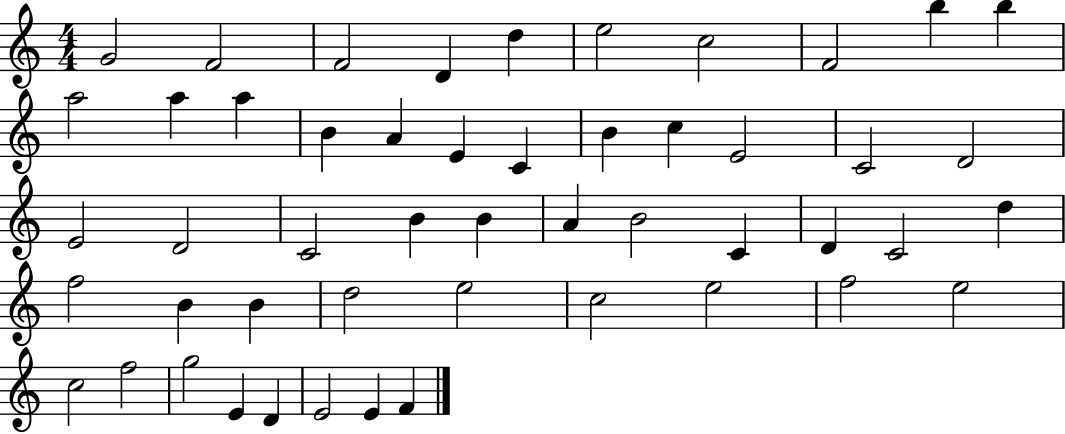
{
  \clef treble
  \numericTimeSignature
  \time 4/4
  \key c \major
  g'2 f'2 | f'2 d'4 d''4 | e''2 c''2 | f'2 b''4 b''4 | \break a''2 a''4 a''4 | b'4 a'4 e'4 c'4 | b'4 c''4 e'2 | c'2 d'2 | \break e'2 d'2 | c'2 b'4 b'4 | a'4 b'2 c'4 | d'4 c'2 d''4 | \break f''2 b'4 b'4 | d''2 e''2 | c''2 e''2 | f''2 e''2 | \break c''2 f''2 | g''2 e'4 d'4 | e'2 e'4 f'4 | \bar "|."
}